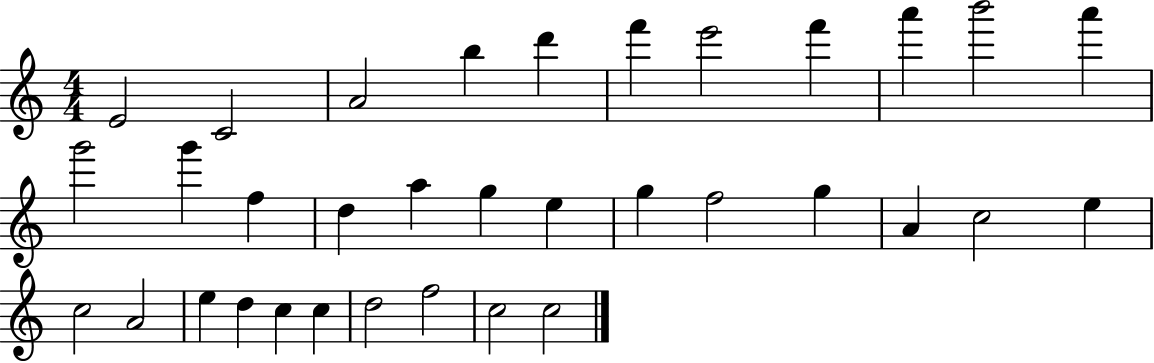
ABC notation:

X:1
T:
M:4/4
L:1/8
K:C
E4 C4 | A4 b2 d'2 | f'2 e'4 f'2 | a'2 b'4 a'2 |
g'4 g'2 f2 | d2 a2 g2 e2 | g2 f4 g2 | A2 c4 e2 |
c4 A4 | e2 d2 c2 c2 | d4 f4 | c4 c4 |]